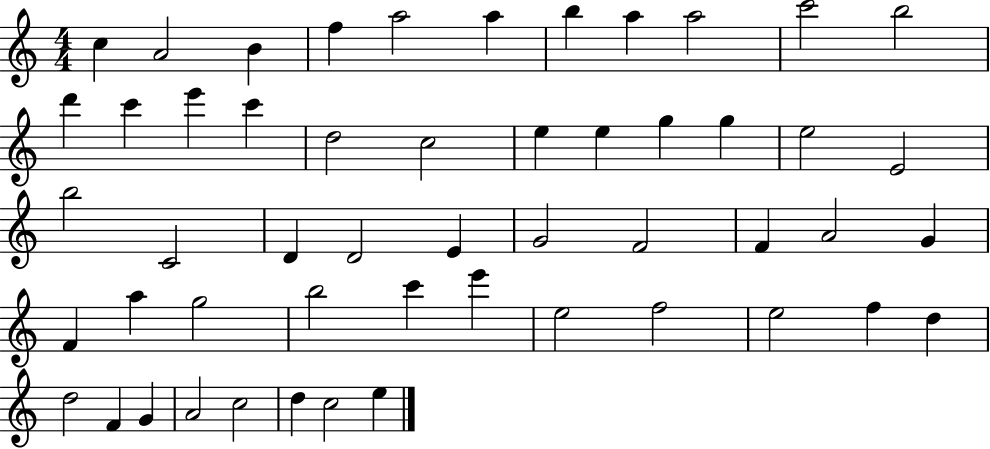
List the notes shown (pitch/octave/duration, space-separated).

C5/q A4/h B4/q F5/q A5/h A5/q B5/q A5/q A5/h C6/h B5/h D6/q C6/q E6/q C6/q D5/h C5/h E5/q E5/q G5/q G5/q E5/h E4/h B5/h C4/h D4/q D4/h E4/q G4/h F4/h F4/q A4/h G4/q F4/q A5/q G5/h B5/h C6/q E6/q E5/h F5/h E5/h F5/q D5/q D5/h F4/q G4/q A4/h C5/h D5/q C5/h E5/q